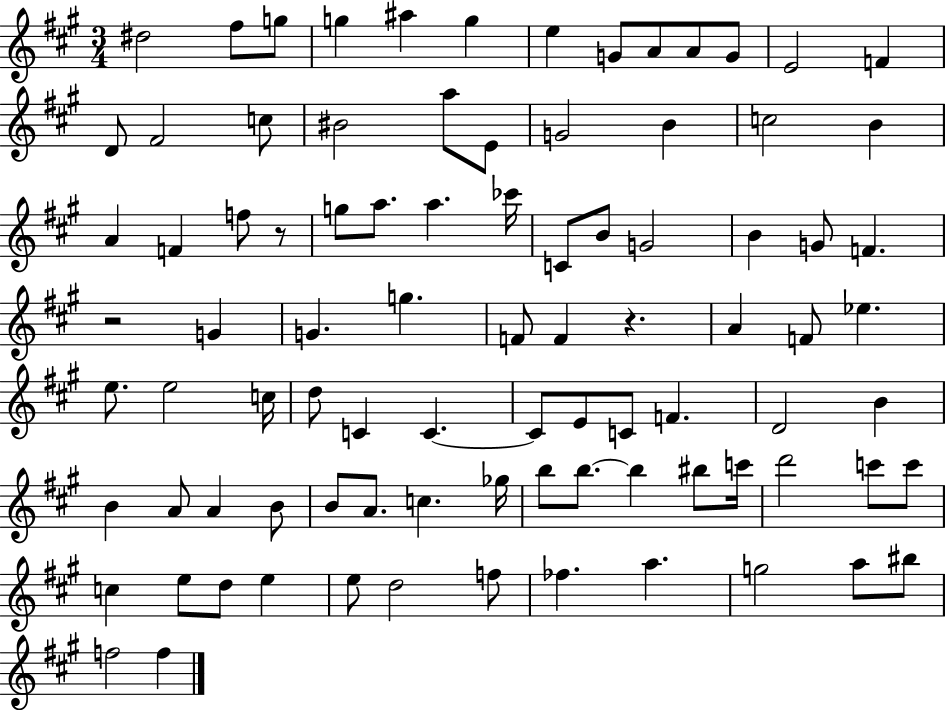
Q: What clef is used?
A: treble